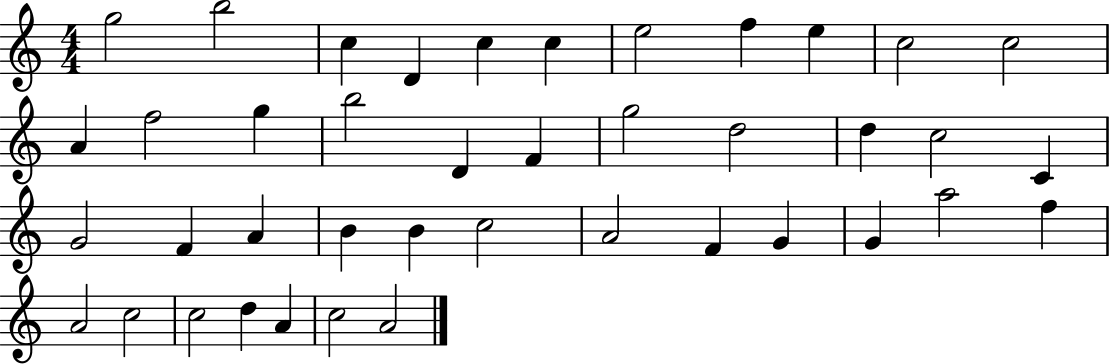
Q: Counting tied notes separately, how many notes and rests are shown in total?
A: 41